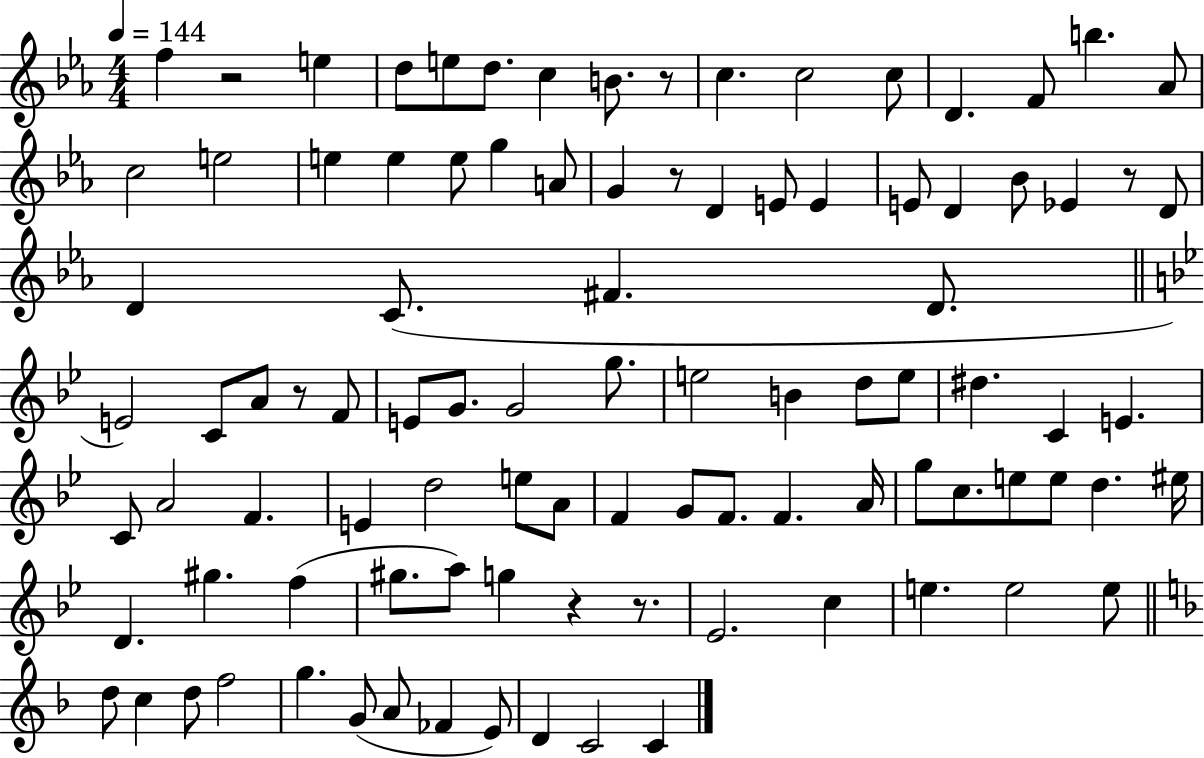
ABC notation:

X:1
T:
M:4/4
L:1/8
Q:1/4=144
K:Eb
f2 z4 =e2 | d =e d3/2 c2 =B3/2 z | c3 c4 c | D3 F =b3 A |
c4 =e4 | =e2 =e2 =e g2 =A | G2 z D2 =E =E2 | =E D2 B _E2 z D |
D2 (C3/2 ^F3 D3/2 ||
K:Bb
=E4) C A z F | =E G3/2 G4 g3/2 | =e4 =B2 d =e | ^d3 C2 =E3 |
C A4 F3 | =E2 d4 =e A | F2 G F3/2 F3 A/2 | g c3/2 =e =e d3 ^e/2 |
D3 ^g3 (f2 | ^g3/2 a) =g2 z2 z3/2 | E6 c2 | =e3 =e4 =e ||
K:F
d c2 d f4 | g3 (G A _F2 E) | D2 C4 C2 |]